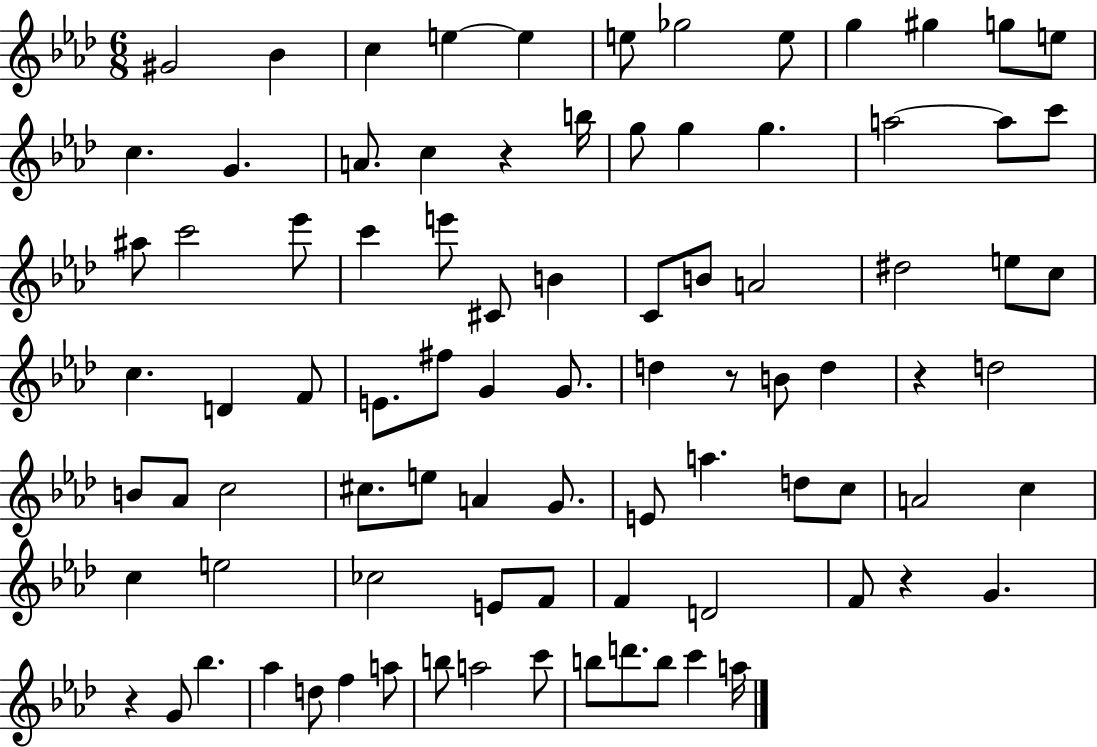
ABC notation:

X:1
T:
M:6/8
L:1/8
K:Ab
^G4 B2 | c2 =e2- =e2 | =e _g4 =e | g2 ^g2 =g =e |
c3 G3 | =A3/2 c2 z2 =b/2 | g g2 g3 | =a4- =a c' |
^a c'4 e' | c'2 =e' ^C =B2 | C =B =A4 | ^d4 =e c |
c3 =D2 F | =E3/2 ^f G2 G3/2 | =d2 z =B =d2 | z2 =d4 |
=B A c4 | ^c3/2 =e =A2 G3/2 | =E =a3 =d c | =A4 c2 |
c2 =e4 | _c4 =E F | F2 =D4 | F z2 G3 |
z2 G b3 | a2 =d f2 =a | =b =a4 c' | =b =d'3/2 =b c'2 =a/2 |]